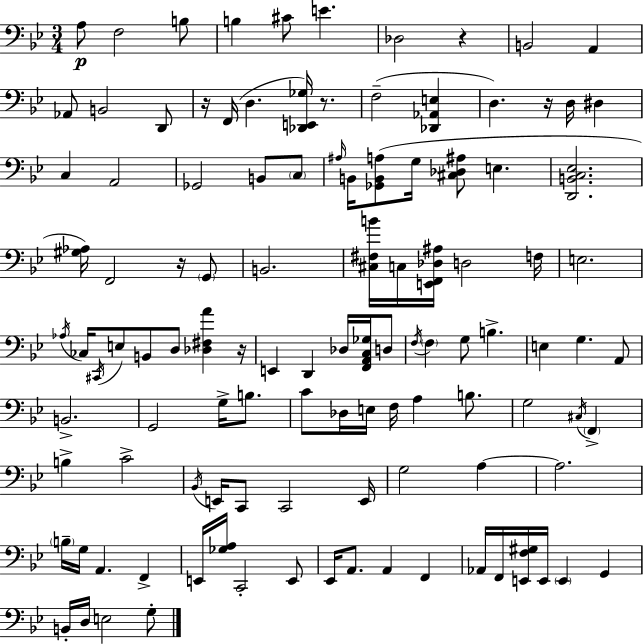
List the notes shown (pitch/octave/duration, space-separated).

A3/e F3/h B3/e B3/q C#4/e E4/q. Db3/h R/q B2/h A2/q Ab2/e B2/h D2/e R/s F2/s D3/q. [Db2,E2,Gb3]/s R/e. F3/h [Db2,Ab2,E3]/q D3/q. R/s D3/s D#3/q C3/q A2/h Gb2/h B2/e C3/e {A#3/s} B2/s [Gb2,B2,A3]/e G3/s [C#3,Db3,A#3]/e E3/q. [D2,B2,C3,Eb3]/h. [G#3,Ab3]/s F2/h R/s G2/e B2/h. [C#3,F#3,B4]/s C3/s [E2,F2,Db3,A#3]/s D3/h F3/s E3/h. {Ab3/s} Cb3/s {C#2/s} E3/e B2/e D3/e [Db3,F#3,A4]/q R/s E2/q D2/q Db3/s [F2,A2,C3,Gb3]/s D3/e {F3/s} F3/q G3/e B3/q. E3/q G3/q. A2/e B2/h. G2/h G3/s B3/e. C4/e Db3/s E3/s F3/s A3/q B3/e. G3/h {C#3/s} F2/q B3/q C4/h {Bb2/s} E2/s C2/e C2/h E2/s G3/h A3/q A3/h. B3/s G3/s A2/q. F2/q E2/s [Gb3,A3]/s C2/h E2/e Eb2/s A2/e. A2/q F2/q Ab2/s F2/s [E2,F3,G#3]/s E2/s E2/q G2/q B2/s D3/s E3/h G3/e